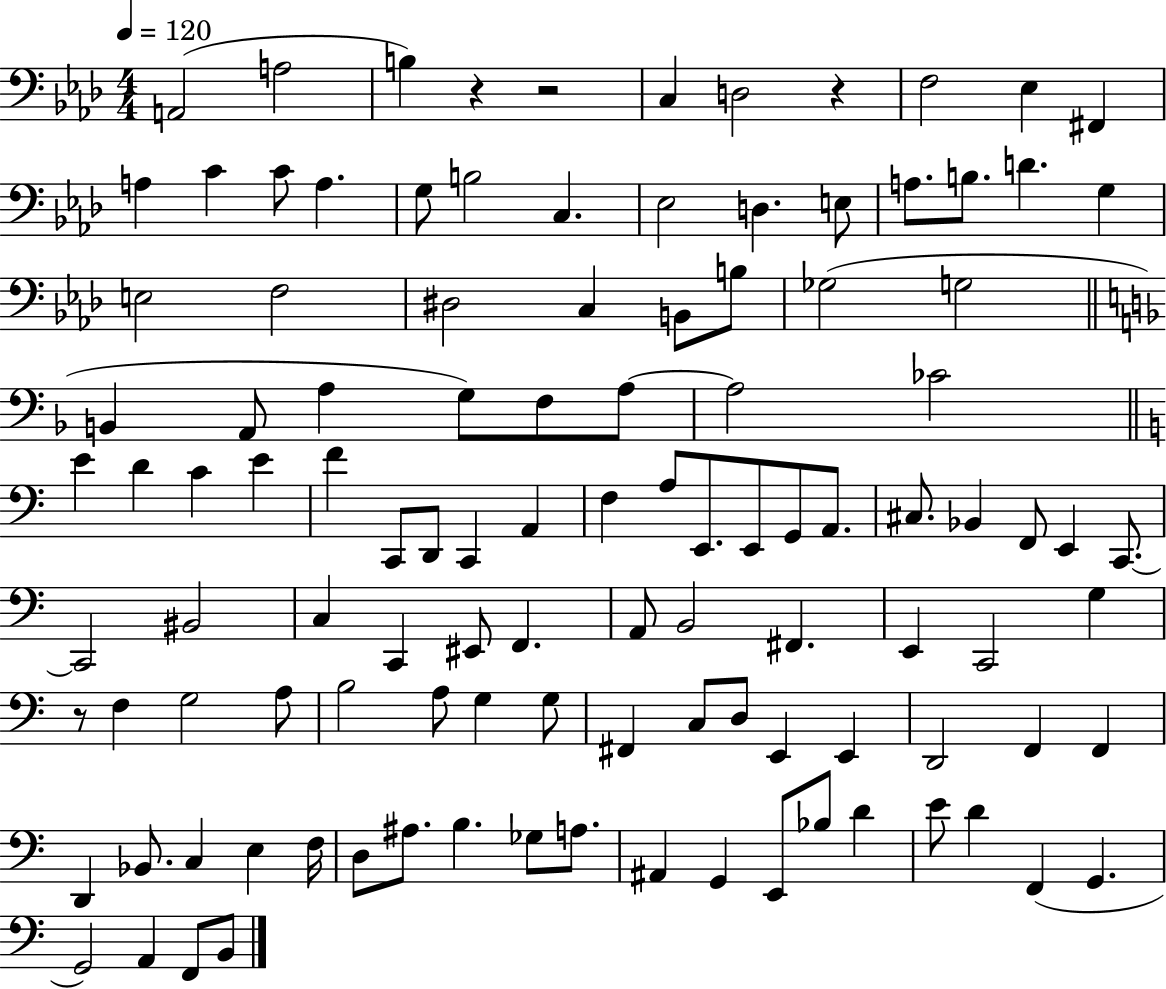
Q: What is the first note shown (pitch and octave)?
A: A2